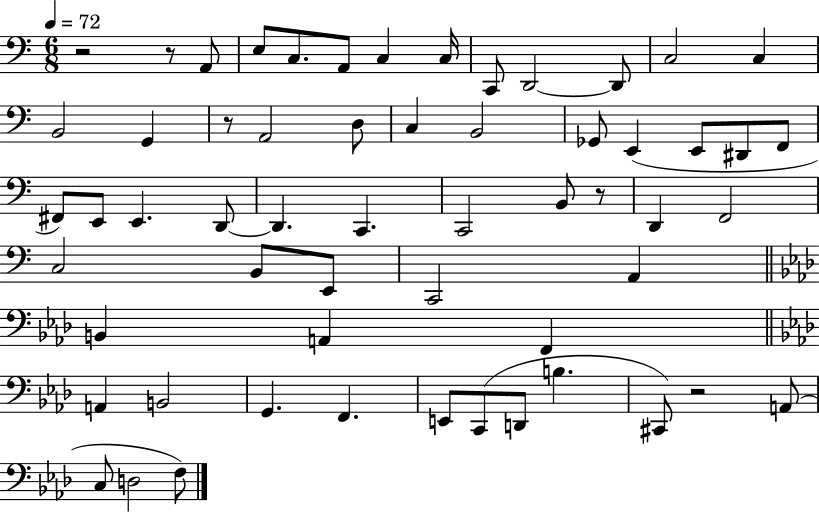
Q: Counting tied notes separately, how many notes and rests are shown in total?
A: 58